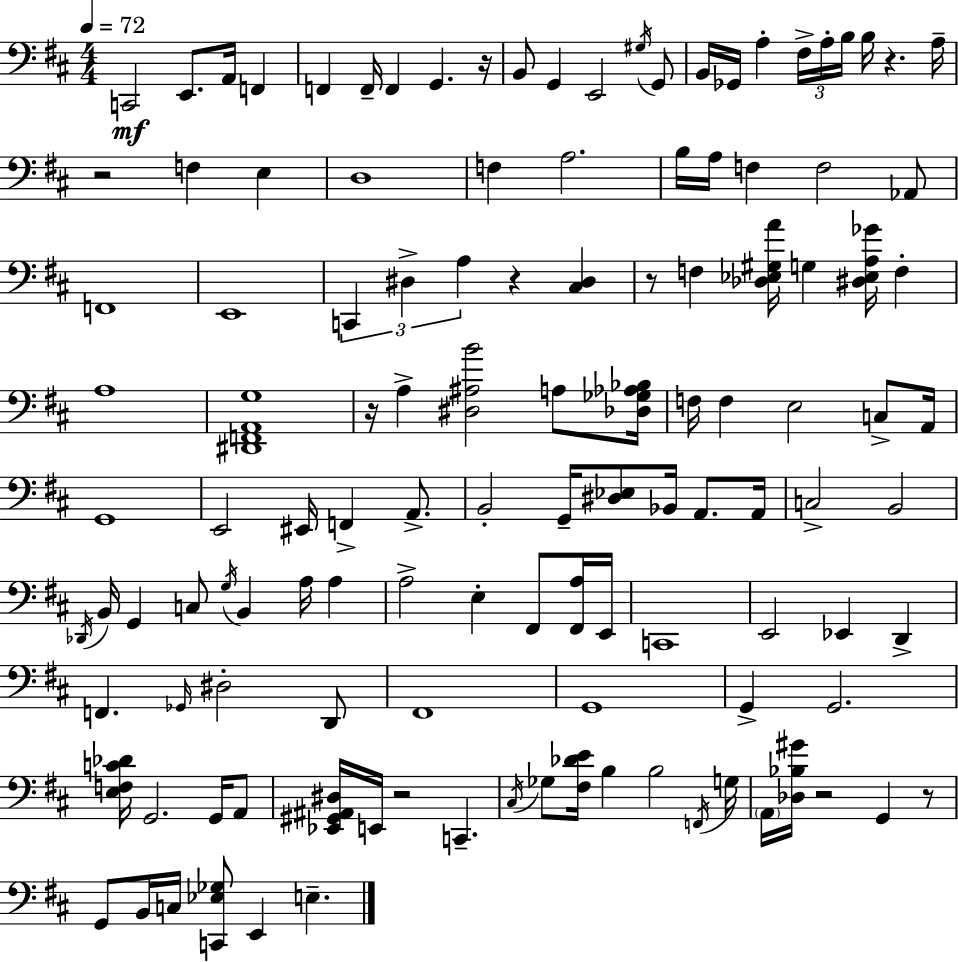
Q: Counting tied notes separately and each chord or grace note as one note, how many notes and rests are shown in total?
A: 123